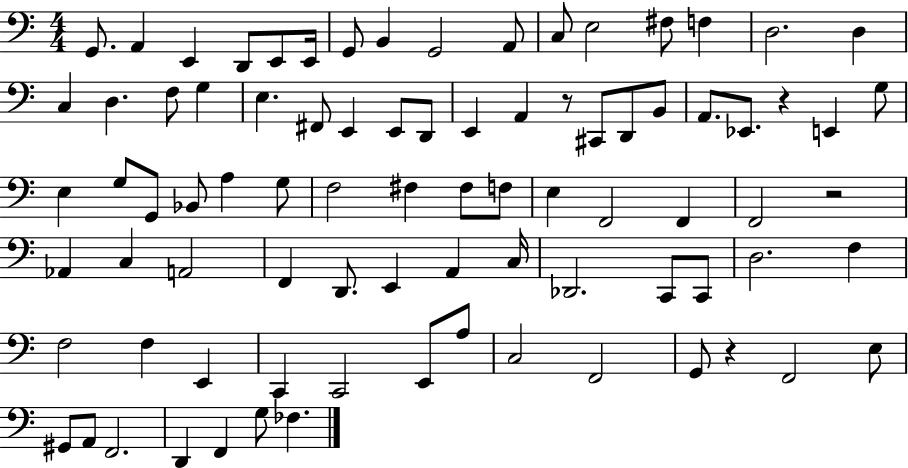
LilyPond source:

{
  \clef bass
  \numericTimeSignature
  \time 4/4
  \key c \major
  g,8. a,4 e,4 d,8 e,8 e,16 | g,8 b,4 g,2 a,8 | c8 e2 fis8 f4 | d2. d4 | \break c4 d4. f8 g4 | e4. fis,8 e,4 e,8 d,8 | e,4 a,4 r8 cis,8 d,8 b,8 | a,8. ees,8. r4 e,4 g8 | \break e4 g8 g,8 bes,8 a4 g8 | f2 fis4 fis8 f8 | e4 f,2 f,4 | f,2 r2 | \break aes,4 c4 a,2 | f,4 d,8. e,4 a,4 c16 | des,2. c,8 c,8 | d2. f4 | \break f2 f4 e,4 | c,4 c,2 e,8 a8 | c2 f,2 | g,8 r4 f,2 e8 | \break gis,8 a,8 f,2. | d,4 f,4 g8 fes4. | \bar "|."
}